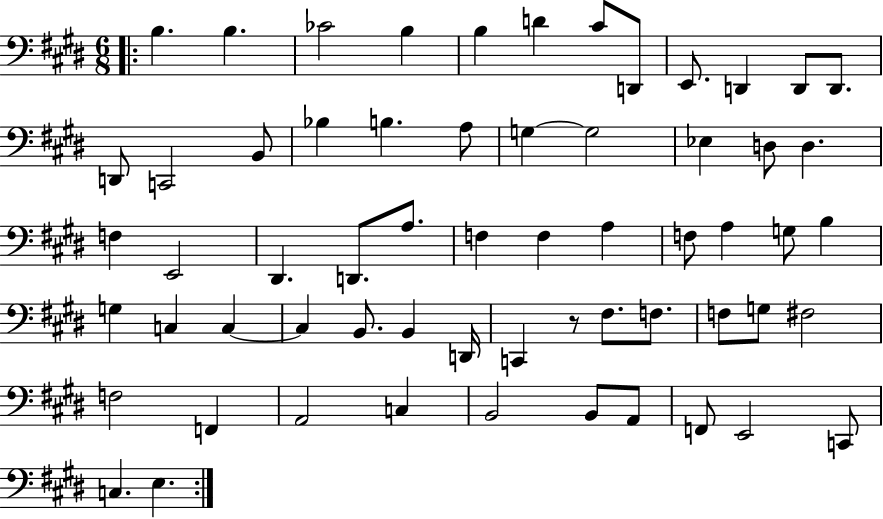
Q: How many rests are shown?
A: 1